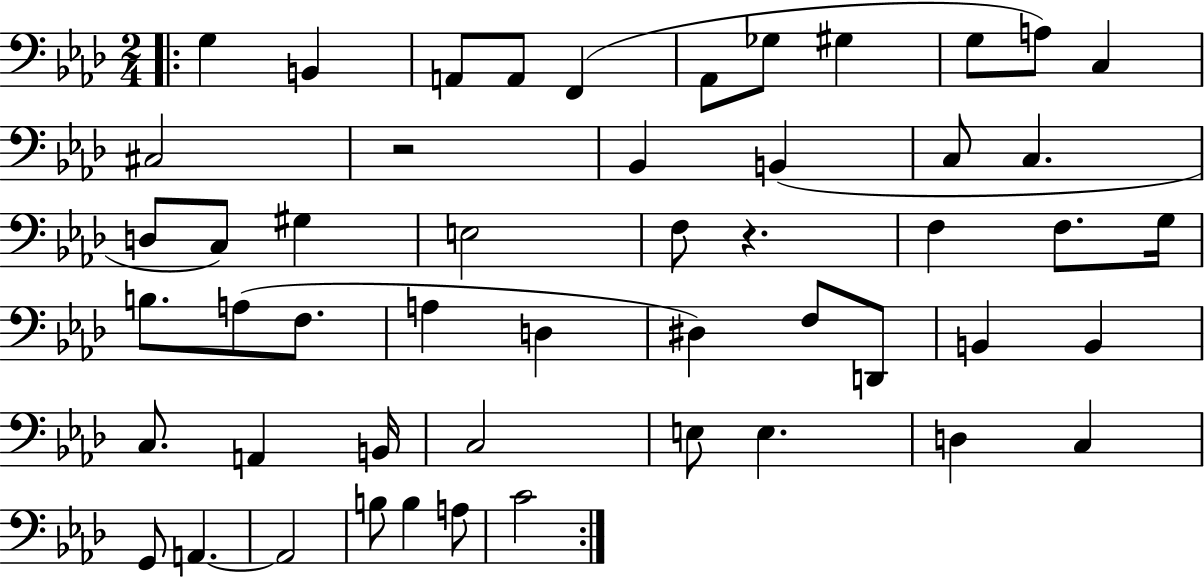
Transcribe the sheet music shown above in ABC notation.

X:1
T:
M:2/4
L:1/8
K:Ab clef=bass
|: G,2 =B,,2 | =A,, =A,, (F,,2 | A,, _G, ^G,2 | G, =A,) C,2 |
^C,4 | z4 | B,,2 (=B,,2 | C, C,3 |
=D, C,) ^G,2 | =E,4 | F, z3 | F,2 F,3/2 G,/2 |
=B,3/2 (=A, F,3/2 | =A,2 =D,2 | ^D,2) F, =D,, | =B,,2 =B,,2 |
C,3/2 =A,,2 =B,,/2 | C,4 | =E, =E,3 | =D,2 C,2 |
G,, =A,,3- | =A,,4 | =B, =B,2 =A, | C4 :|